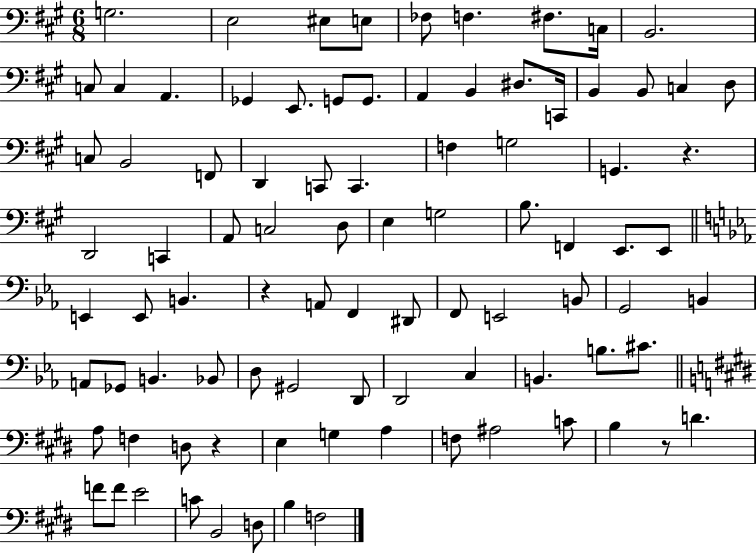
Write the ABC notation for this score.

X:1
T:
M:6/8
L:1/8
K:A clef=bass
=G,6 | E,4 ^E, =E, | _F, =F,3 ^F,3/2 =C,/2 | B,,6 |
=C, =C,2 A,,3 | _G,,2 E,,3/2 =G,, =G,,3/2 | A,,2 B,,2 ^D,3/2 =C,,/2 | B,,2 B,, =C,2 D, |
=C, B,,4 =F,, | D,,2 =C,, =C,,3 | =F,2 =G,4 | =G,,3 z3 |
D,,4 =C,,2 | A,, =C,4 D, | E,2 =G,4 | B,3/2 =F,,2 E,,3/2 E,, ||
K:Cm clef=bass
=E,,2 =E,, =B,,3 | z2 =A,, F,,2 ^D,, | F,, =E,,4 =B,, | G,,4 =B,,2 |
=A,, _G,, =B,,3 _B,, | D, ^G,,4 D,, | D,,4 C,2 | =B,,3 =B,3/2 ^C3/2 ||
K:E clef=bass
A, =F,2 =D, z2 | E,2 =G,2 A,2 | =F, ^A,4 =C | B,2 z =D3 |
=F =F E4 | =C B,,4 =D, | B,2 =F,4 |]